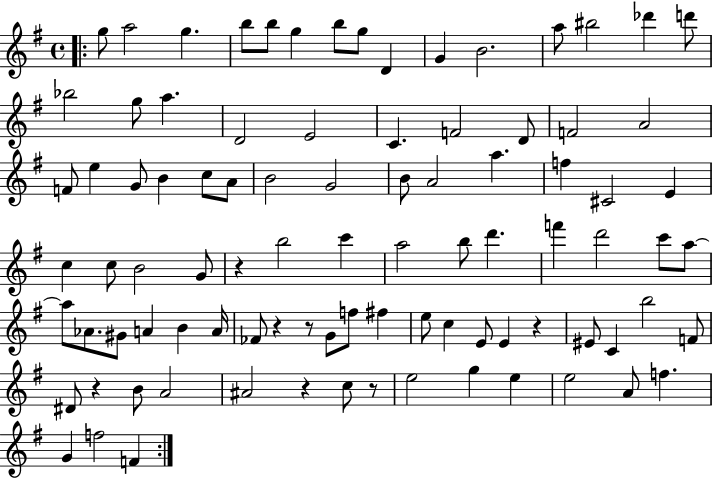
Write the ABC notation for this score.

X:1
T:
M:C
L:1/8
K:G
|: g a4 g3 | b b g2 b g D2 | G2 B6 | a ^b4 _d'2 =d' |
_b4 g a3 | D4 E4 | C3 =F4 D | =F4 A4 |
=F e2 G B2 c A | B4 G4 | B A4 a3 | =f2 ^C4 E2 |
c2 c B4 G | z2 b4 c'2 | a4 b d'3 | =f'2 d'4 c' a- |
a _A3/2 ^G =A2 B2 =A/2 | _F z2 z G =f ^f2 | e c2 E E2 z2 | ^E C2 b4 =F |
^D z2 B A4 | ^A4 z2 c z | e4 g2 e2 | e4 A =f3 |
G2 =f4 =F2 :|